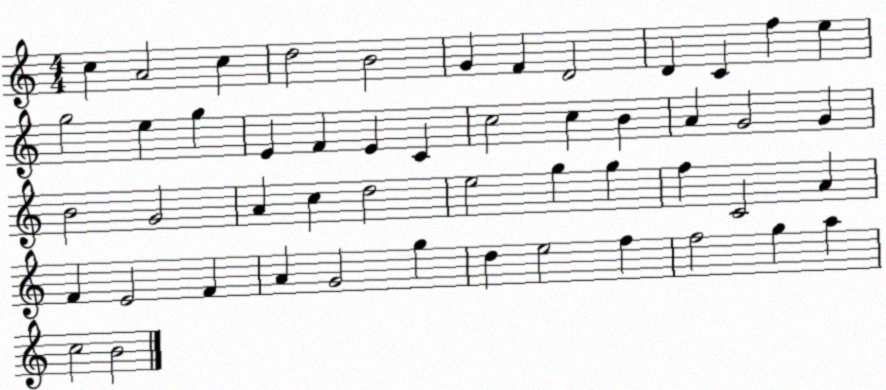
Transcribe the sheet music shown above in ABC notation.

X:1
T:
M:4/4
L:1/8
K:C
c2 A4 c2 | d4 B4 | G2 F2 D4 | D2 C2 f2 e2 |
g4 e2 g2 | E2 F2 E2 C2 | c4 c2 B2 | A2 G4 G2 |
B4 G4 | A2 c2 d4 | e4 g2 g2 | f2 C4 A2 |
F2 E4 F2 | A2 G4 g2 | d2 e4 f2 | f4 g2 a2 |
c4 B4 |]